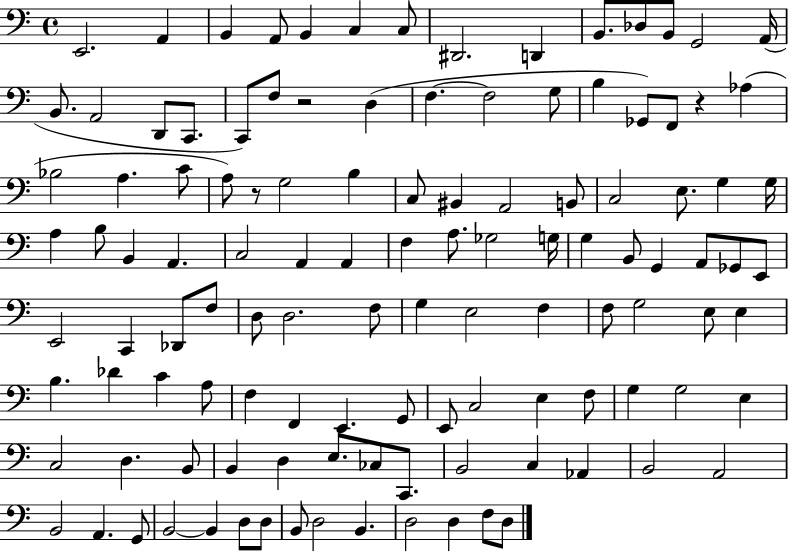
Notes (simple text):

E2/h. A2/q B2/q A2/e B2/q C3/q C3/e D#2/h. D2/q B2/e. Db3/e B2/e G2/h A2/s B2/e. A2/h D2/e C2/e. C2/e F3/e R/h D3/q F3/q. F3/h G3/e B3/q Gb2/e F2/e R/q Ab3/q Bb3/h A3/q. C4/e A3/e R/e G3/h B3/q C3/e B#2/q A2/h B2/e C3/h E3/e. G3/q G3/s A3/q B3/e B2/q A2/q. C3/h A2/q A2/q F3/q A3/e. Gb3/h G3/s G3/q B2/e G2/q A2/e Gb2/e E2/e E2/h C2/q Db2/e F3/e D3/e D3/h. F3/e G3/q E3/h F3/q F3/e G3/h E3/e E3/q B3/q. Db4/q C4/q A3/e F3/q F2/q E2/q. G2/e E2/e C3/h E3/q F3/e G3/q G3/h E3/q C3/h D3/q. B2/e B2/q D3/q E3/e. Cb3/e C2/e. B2/h C3/q Ab2/q B2/h A2/h B2/h A2/q. G2/e B2/h B2/q D3/e D3/e B2/e D3/h B2/q. D3/h D3/q F3/e D3/e